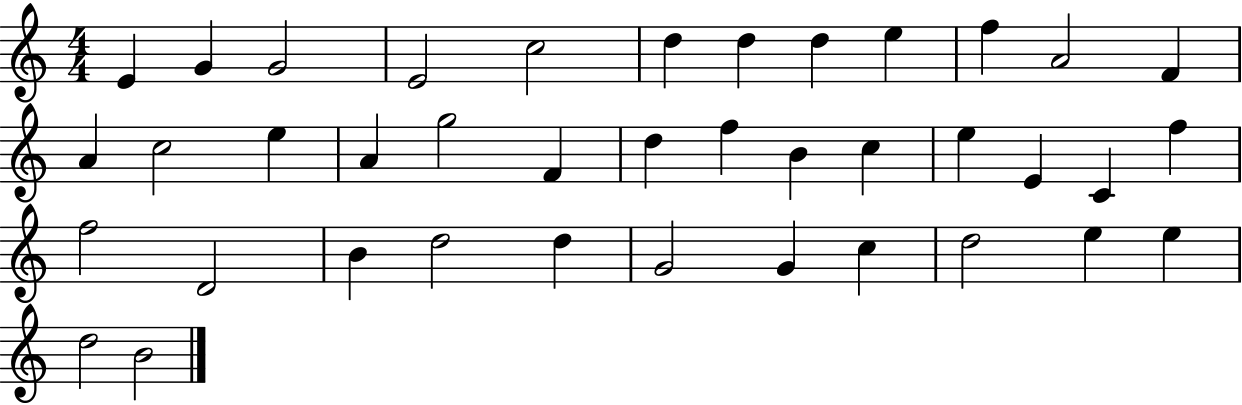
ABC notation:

X:1
T:
M:4/4
L:1/8
K:C
E2 G2 G4 | E4 c4 | d2 d2 d2 e2 | f2 A4 F2 |
A2 c4 e2 | A2 g4 F2 | d2 f2 B2 c2 | e2 E2 C2 f2 |
f4 D4 | B2 d4 d2 | G4 G2 c2 | d4 e2 e2 |
d4 B4 |]